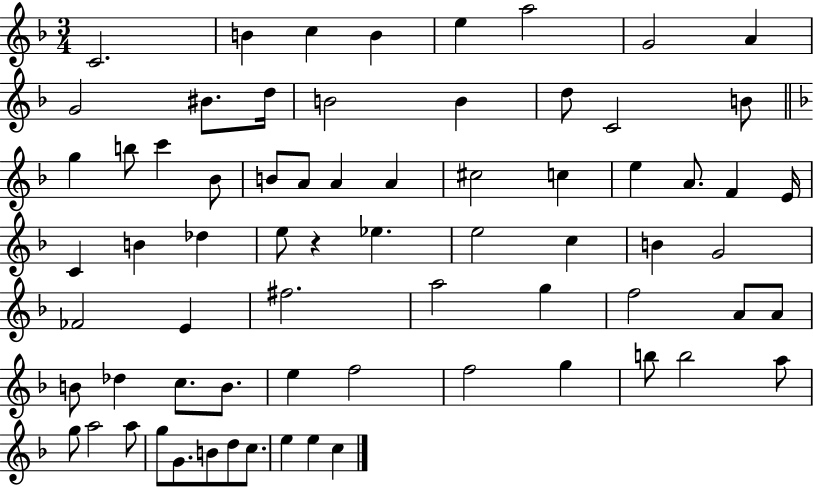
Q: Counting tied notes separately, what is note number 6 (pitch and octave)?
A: A5